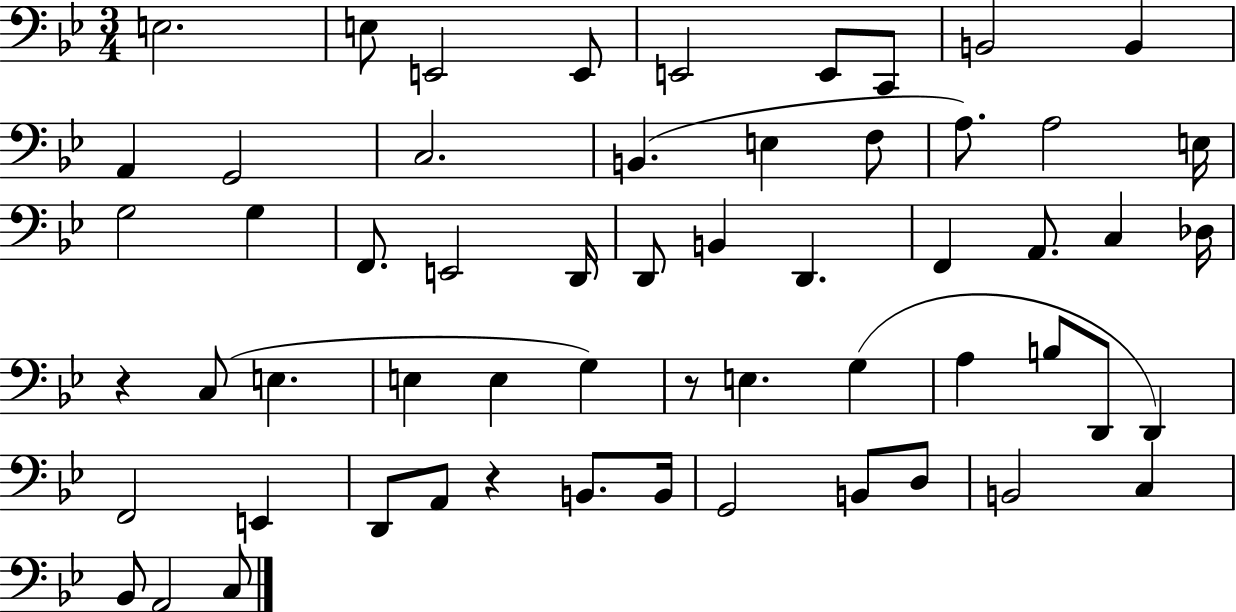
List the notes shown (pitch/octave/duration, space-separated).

E3/h. E3/e E2/h E2/e E2/h E2/e C2/e B2/h B2/q A2/q G2/h C3/h. B2/q. E3/q F3/e A3/e. A3/h E3/s G3/h G3/q F2/e. E2/h D2/s D2/e B2/q D2/q. F2/q A2/e. C3/q Db3/s R/q C3/e E3/q. E3/q E3/q G3/q R/e E3/q. G3/q A3/q B3/e D2/e D2/q F2/h E2/q D2/e A2/e R/q B2/e. B2/s G2/h B2/e D3/e B2/h C3/q Bb2/e A2/h C3/e